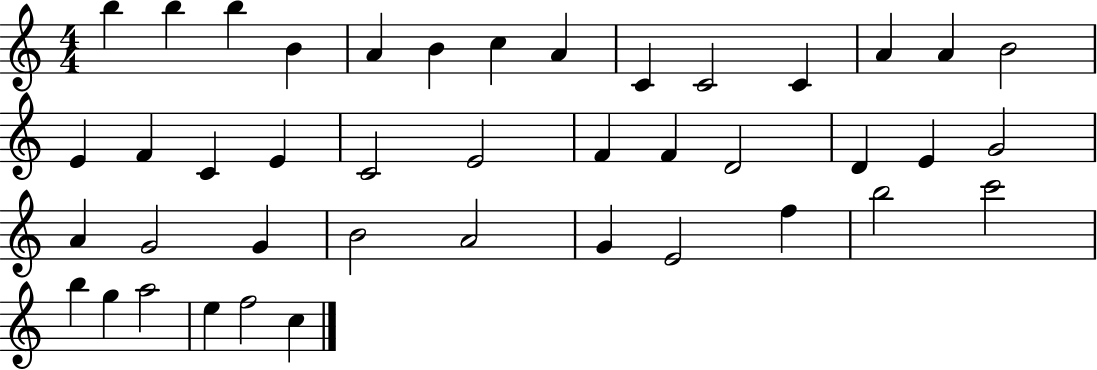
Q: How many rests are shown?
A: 0